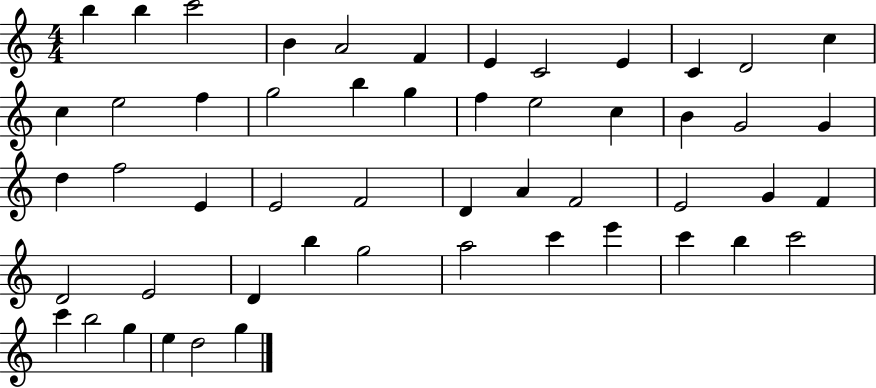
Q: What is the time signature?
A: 4/4